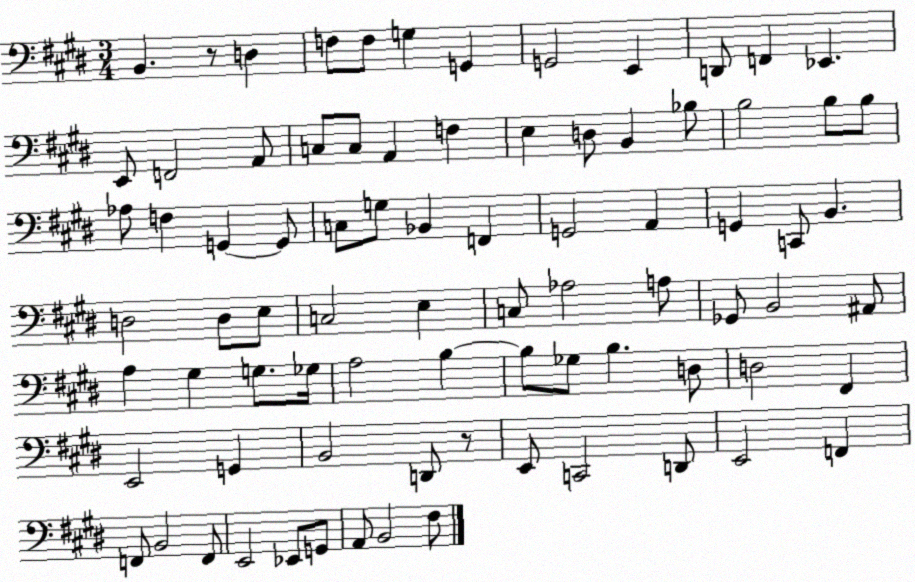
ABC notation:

X:1
T:
M:3/4
L:1/8
K:E clef=bass
B,,3 z =D,2 | =F, =F, =G,2 =G,,2 | =G,,4 E,,2 | =D,, =F,,2 _E,,3 |
E,, =F,,4 A,, | =C, =C, A,,2 =F,2 | E,2 =D, B,,2 _B, | B,4 B, B, |
_A, =F,2 =G,,2- =G,, | =C, =G, _B,,2 =F,,2 | =G,,4 A,,2 | =G,,2 =C,, B,,3 |
=D,4 =D, E, | =C,4 E,2 | =C, _A,4 =A, | _G,, B,,4 ^A,, |
A,2 G,2 =G,3/2 _G,/2 | A,4 B,2- | B, _G, B,3 =D, | =D,4 F,,2 |
E,,4 =G,,2 | B,,4 =D,, z | E,, =C,,4 =D,, | E,,4 =F,,2 |
=F,, B,,4 =F,, | E,,4 _E,, =G,, | A,, B,,4 F, |]